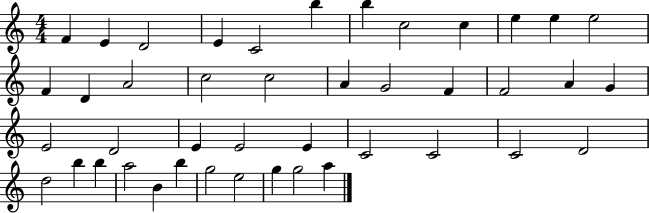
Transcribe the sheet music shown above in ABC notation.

X:1
T:
M:4/4
L:1/8
K:C
F2 E2 D4 | E2 C4 b2 | b2 c4 c2 | e2 e2 e4 |
F2 D2 A4 | c4 c4 | A2 G4 F2 | F4 A2 G2 |
E4 D4 | E2 E4 E2 | C4 C4 | C4 D4 |
d4 b2 b2 | a4 B2 b2 | g4 e4 | g2 g4 a2 |]